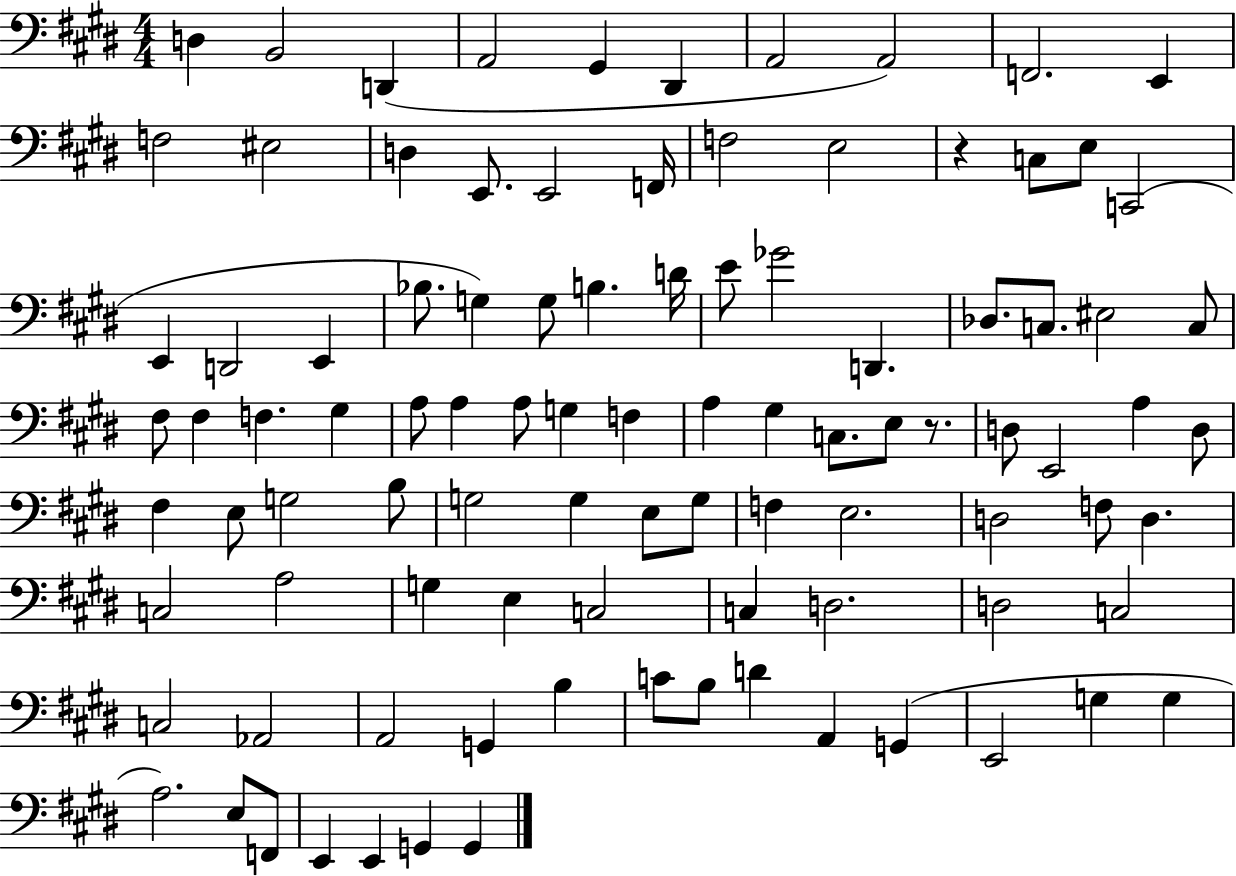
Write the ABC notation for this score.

X:1
T:
M:4/4
L:1/8
K:E clef=bass
=D,2 B,,4 (=D,,2 | A,,4 G,,2 D,,2 | A,,4 A,,4) | =F,,6 E,,2 |
=F,4 ^E,4 | =D,2 E,,3/2 E,,4 =F,,/2 | =F,4 E,4 | z2 =C, E, (=C,,4 |
E,,2 =D,,4 E,,2 | _B,3/2 =G,2) =G, =B,3 =D/2 | E _G4 =D,,3 | _D,3/2 =C,3/2 ^E,4 =C, |
F, F,2 =F,3 G,2 | A, A,2 A, =G,2 =F,2 | A,2 G,2 =C,3/2 E, z3/2 | =D, E,,4 A,2 =D, |
F,2 E, =G,4 B, | =G,4 =G,2 E, =G, | =F,2 E,6 | =D,4 =F, =D,3 |
=C,4 A,4 | =G,2 E,2 =C,4 | =C,2 =D,6 | =D,4 =C,4 |
=C,4 _A,,4 | A,,4 =G,,2 B,2 | =C B, =D2 A,,2 (=G,,2 | E,,4 =G,2 =G,2 |
A,6) E, =F,, | E,,2 E,,2 =G,,2 =G,,2 |]